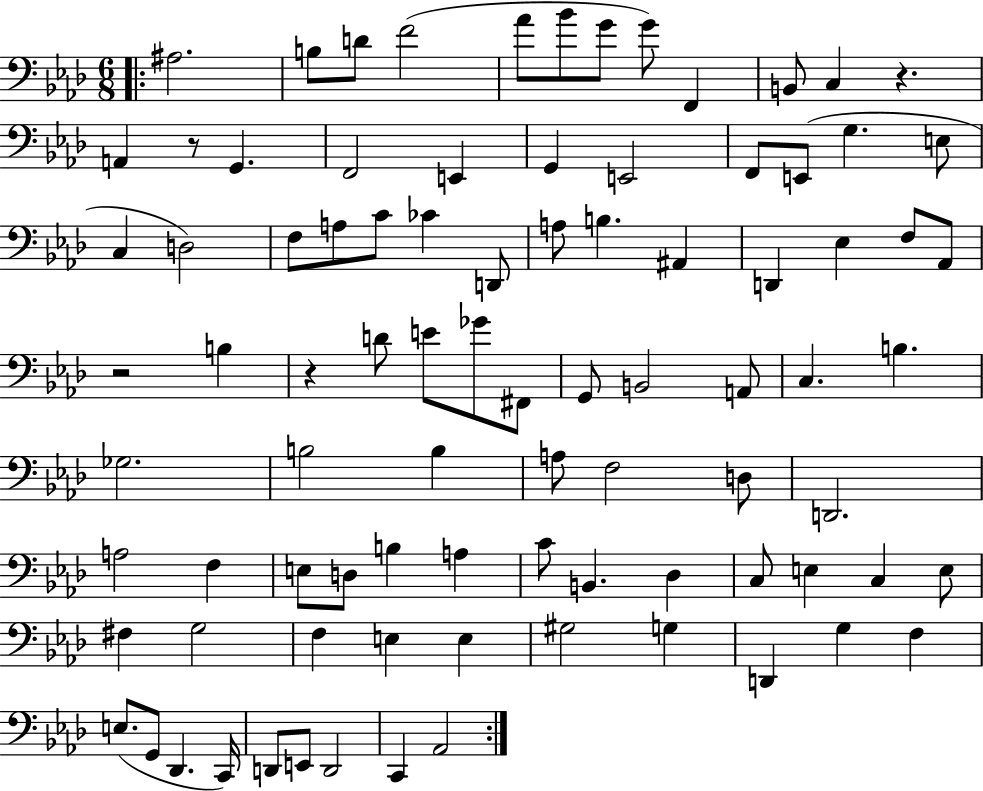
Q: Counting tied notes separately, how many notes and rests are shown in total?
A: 88